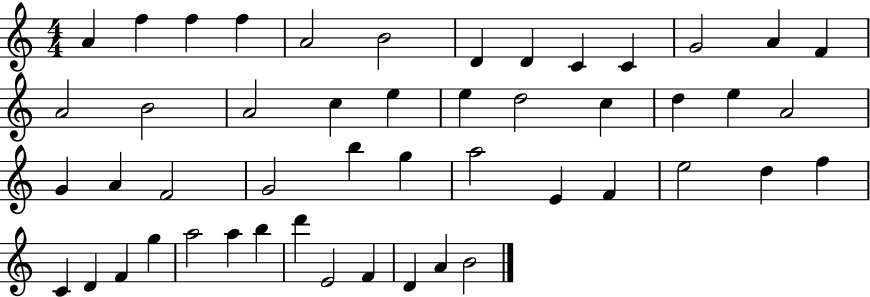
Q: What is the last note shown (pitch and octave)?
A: B4